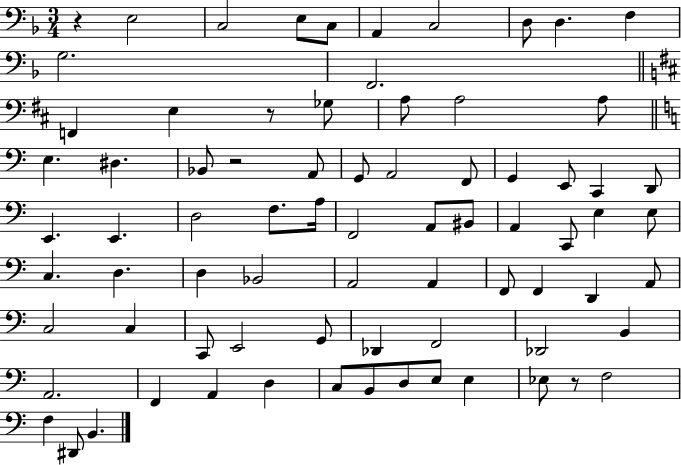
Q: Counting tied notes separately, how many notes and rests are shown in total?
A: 77